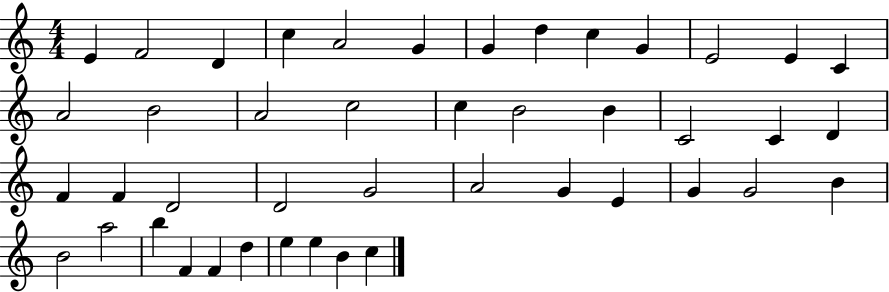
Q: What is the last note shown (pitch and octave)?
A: C5